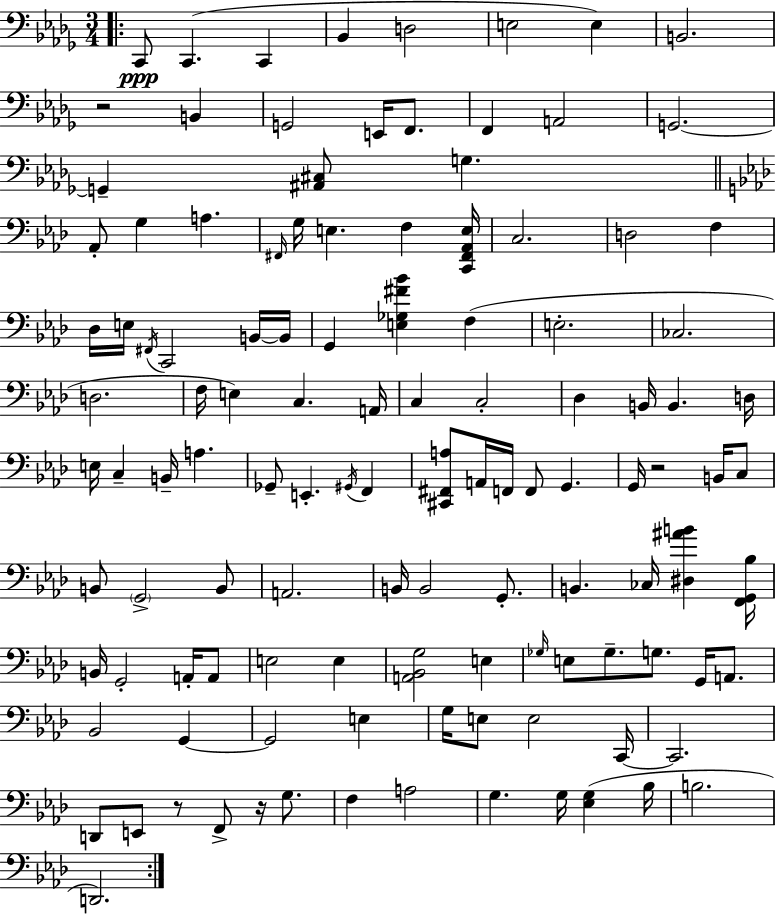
X:1
T:
M:3/4
L:1/8
K:Bbm clef=bass
|: !ppp!C,, (C,,3 C,,2 | B,,2 =D,4 | =E,4 =E,2) | =B,,6 |
z4 =B,,2 | =G,,4 =E,,/2 F,,3/2 | F,,2 =A,,4 | =G,,6- |
!tenuto!=G,,2 [^A,,^C,] =G,3 ||
K:Ab clef=bass
.A,, G,2 =A,3 | {^F,,/2} G,/2 =E,3 =F,2 [C,,^F,,A,,=E,]/2 | C,6 | =D,4 F,2 |
D,/2 =E,/2 {/^F,,/2} C,,4 =B,,/2- =B,,/2 | G,,2 [=E,_G,^FB]2 (=F,2 | .=E,6 | _C,6 |
=D,6 | F,/2 =E,2) C,3 =A,,/2 | C,2 .C,4 | D,2 =B,,/2 =B,,3 =D,/2 |
=E,/2 !tenuto!C,2 !tenuto!=B,,/2 =A,3 | !tenuto!_G,, .=E,,3 {/^G,,/2} F,,2 | [^C,,^F,,=A,] =A,,/2 =F,,/2 =F,, G,,3 | G,,/2 z4 =B,,/2 C, |
=B,, !accent!G,,4 =B,, | =A,,6 | =B,,/2 =B,,4 .G,,3/2 | =B,,3 _C,/2 [^D,^A=B]2 [F,,G,,_B,]/2 |
=B,,/2 .G,,4 .=A,,/2 =A,, | =E,4 =E,2 | [=A,,B,,G,]4 =E,2 | {_G,/2} =E, !tenuto!_G,3/2 =G,3/2 =G,,/2 =A,,3/2 |
B,,4 G,,2- | G,,4 =E,2 | G,/2 =E, =E,4 C,,/2- | C,,6 |
=D,, =E,, z !accent!F,, z/2 G,3/2 | F,2 =A,4 | G,3 G,/2 ([E,G,]2 B,/2 | =B,6 |
=D,,6) :|